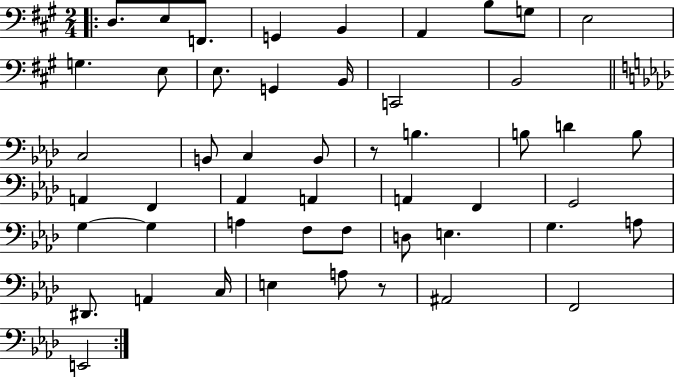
X:1
T:
M:2/4
L:1/8
K:A clef=bass
|: D,3/2 E, =F,,3/2 | =G,,2 B,,2 | A,,2 B, =G, | E,4 |
=G,3 E, | E,3/2 =G,,2 B,,/2 | =C,,4 | B,,4 ||
K:Ab clef=bass
C,4 | =B,, C,2 =B,, | z =B,3 | =B, =D2 =B, |
=A,,2 F,,2 | A,,2 =A,,2 | =A,,2 F,,2 | G,,4 |
G,2- G,2 | =A,2 F, F, | =D, =E,3 | G,3 =A, |
^D,,3/2 =A,,2 C,/2 | =E,2 =A, z | ^A,,4 | F,,4 |
=E,,4 :|